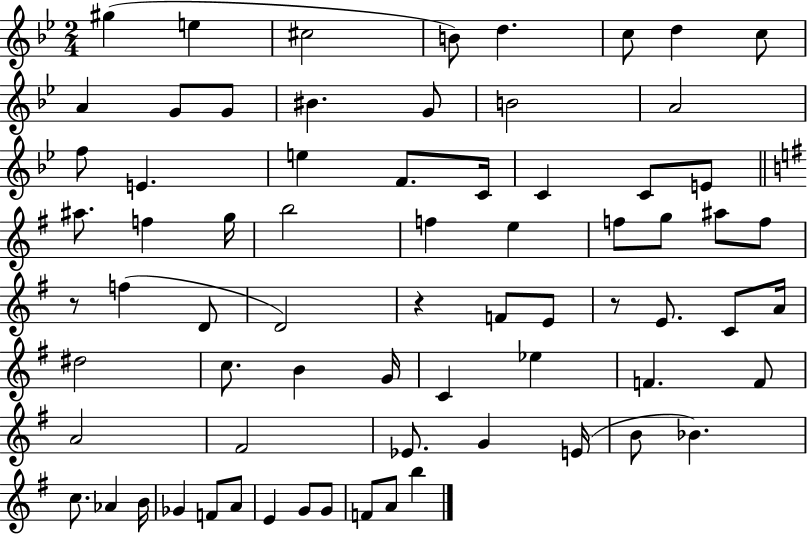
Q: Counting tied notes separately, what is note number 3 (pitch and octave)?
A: C#5